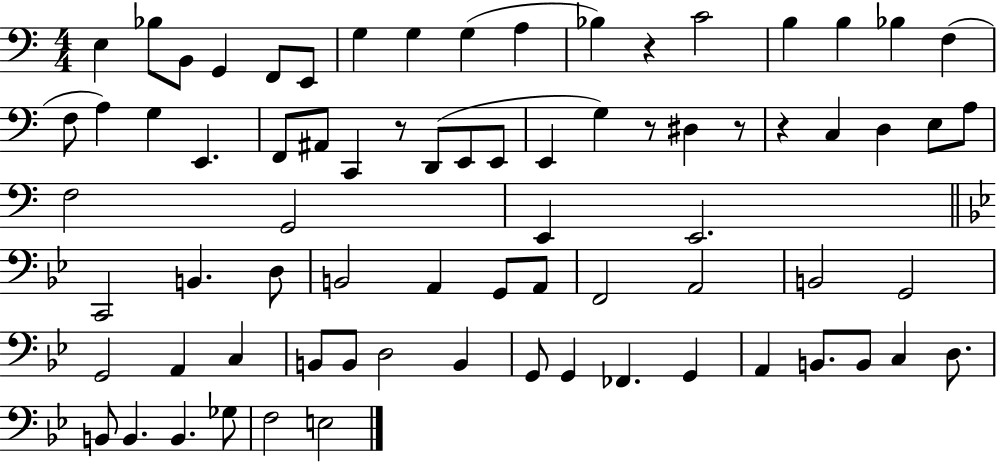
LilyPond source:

{
  \clef bass
  \numericTimeSignature
  \time 4/4
  \key c \major
  e4 bes8 b,8 g,4 f,8 e,8 | g4 g4 g4( a4 | bes4) r4 c'2 | b4 b4 bes4 f4( | \break f8 a4) g4 e,4. | f,8 ais,8 c,4 r8 d,8( e,8 e,8 | e,4 g4) r8 dis4 r8 | r4 c4 d4 e8 a8 | \break f2 g,2 | e,4 e,2. | \bar "||" \break \key bes \major c,2 b,4. d8 | b,2 a,4 g,8 a,8 | f,2 a,2 | b,2 g,2 | \break g,2 a,4 c4 | b,8 b,8 d2 b,4 | g,8 g,4 fes,4. g,4 | a,4 b,8. b,8 c4 d8. | \break b,8 b,4. b,4. ges8 | f2 e2 | \bar "|."
}